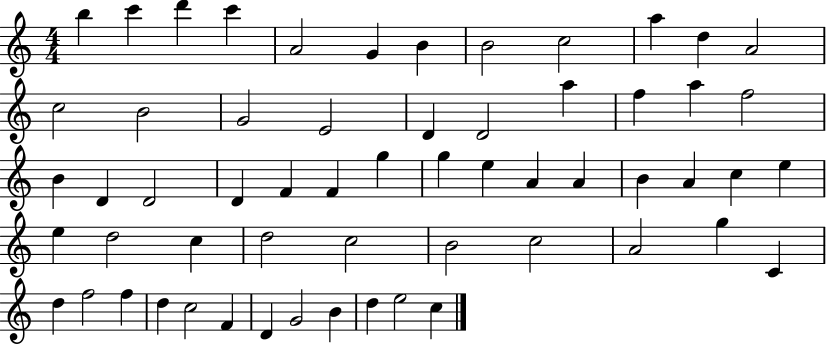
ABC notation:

X:1
T:
M:4/4
L:1/8
K:C
b2 c'2 d'2 c'2 | A4 G2 B2 | B4 c4 | a2 d2 A4 |
c4 B4 | G4 E4 | D2 D4 a2 | f2 a2 f4 |
B2 D2 D4 | D2 F2 F2 g2 | g2 e2 A2 A2 | B2 A2 c2 e2 |
e2 d4 c2 | d4 c4 | B4 c4 | A4 g2 C2 |
d2 f4 f2 | d2 c4 F2 | D2 G4 B2 | d2 e4 c2 |]